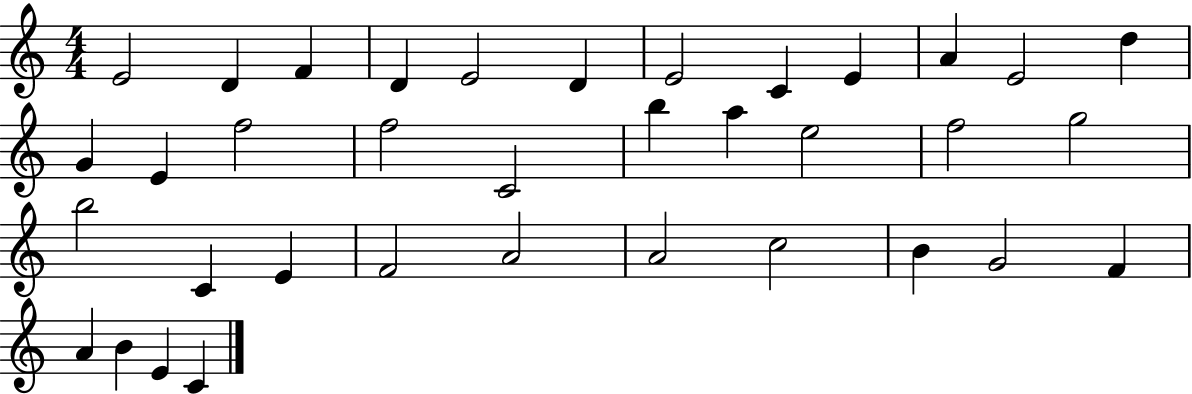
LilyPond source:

{
  \clef treble
  \numericTimeSignature
  \time 4/4
  \key c \major
  e'2 d'4 f'4 | d'4 e'2 d'4 | e'2 c'4 e'4 | a'4 e'2 d''4 | \break g'4 e'4 f''2 | f''2 c'2 | b''4 a''4 e''2 | f''2 g''2 | \break b''2 c'4 e'4 | f'2 a'2 | a'2 c''2 | b'4 g'2 f'4 | \break a'4 b'4 e'4 c'4 | \bar "|."
}